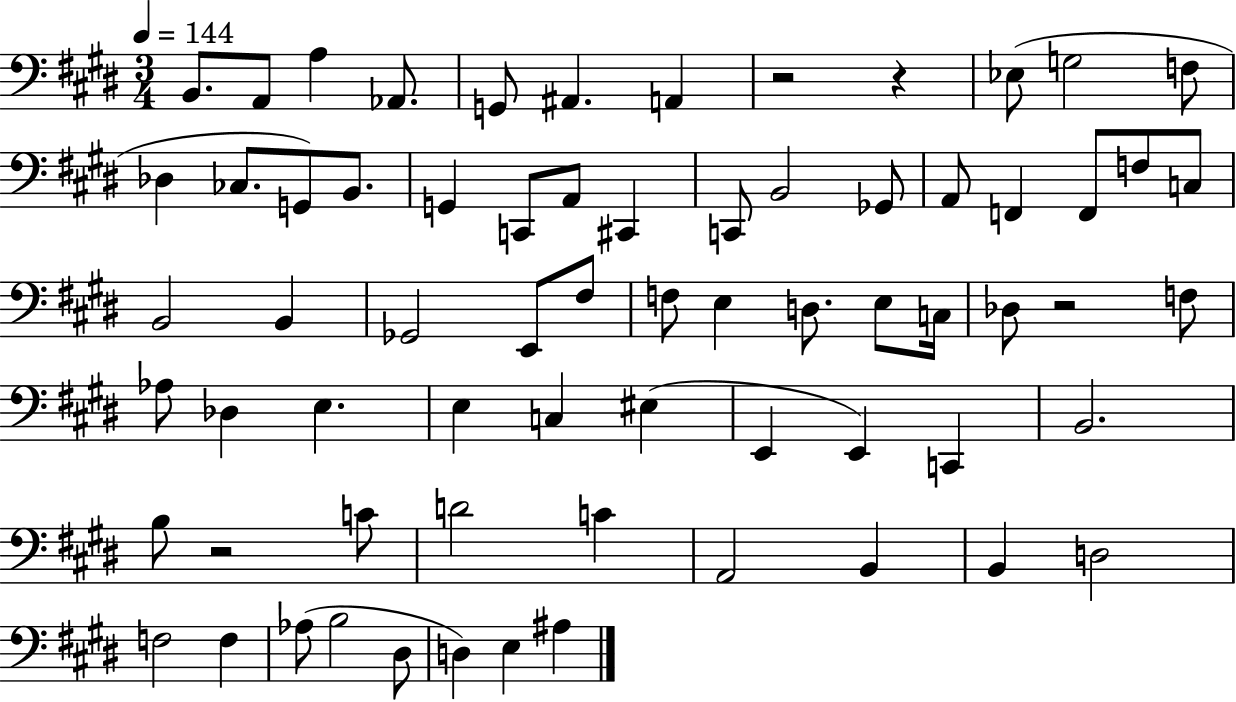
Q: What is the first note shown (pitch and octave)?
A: B2